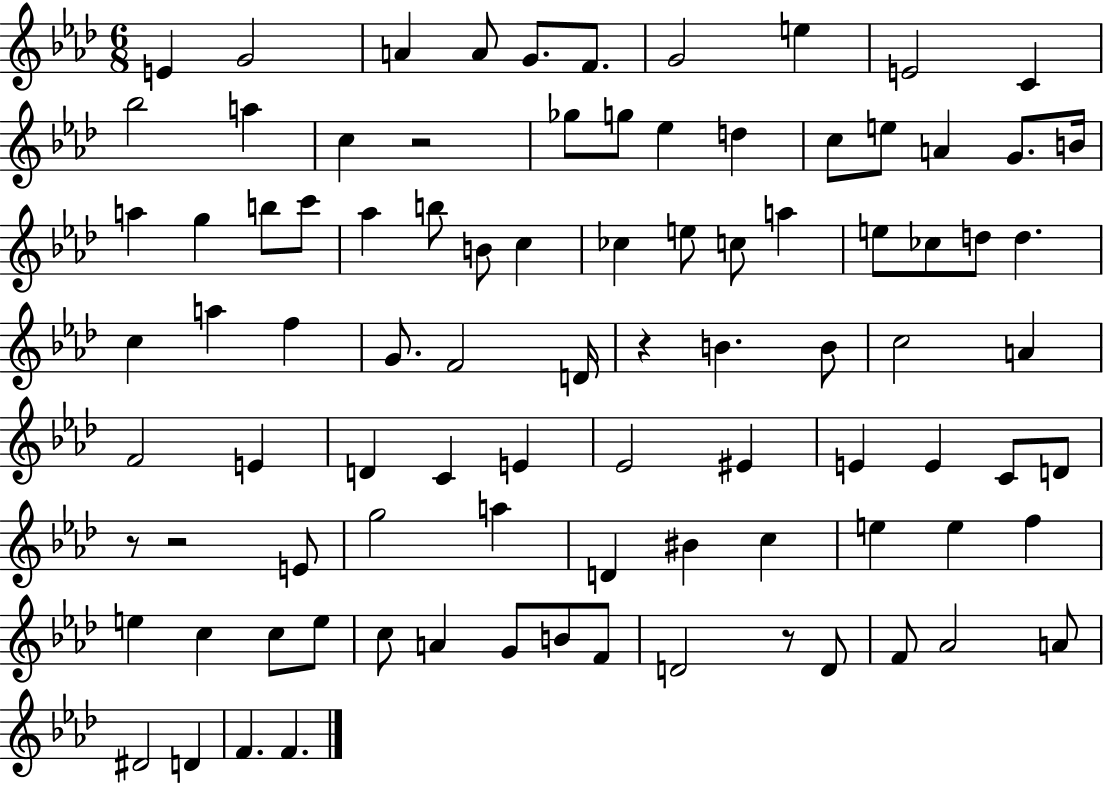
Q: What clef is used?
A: treble